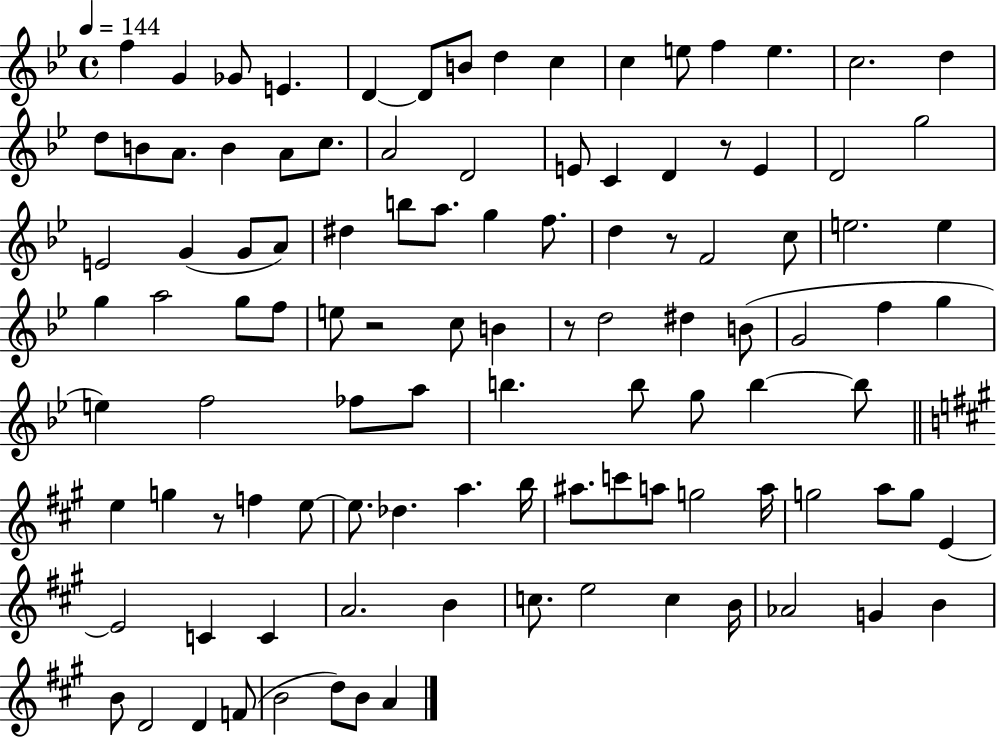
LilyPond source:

{
  \clef treble
  \time 4/4
  \defaultTimeSignature
  \key bes \major
  \tempo 4 = 144
  f''4 g'4 ges'8 e'4. | d'4~ d'8 b'8 d''4 c''4 | c''4 e''8 f''4 e''4. | c''2. d''4 | \break d''8 b'8 a'8. b'4 a'8 c''8. | a'2 d'2 | e'8 c'4 d'4 r8 e'4 | d'2 g''2 | \break e'2 g'4( g'8 a'8) | dis''4 b''8 a''8. g''4 f''8. | d''4 r8 f'2 c''8 | e''2. e''4 | \break g''4 a''2 g''8 f''8 | e''8 r2 c''8 b'4 | r8 d''2 dis''4 b'8( | g'2 f''4 g''4 | \break e''4) f''2 fes''8 a''8 | b''4. b''8 g''8 b''4~ b''8 | \bar "||" \break \key a \major e''4 g''4 r8 f''4 e''8~ | e''8. des''4. a''4. b''16 | ais''8. c'''8 a''8 g''2 a''16 | g''2 a''8 g''8 e'4~ | \break e'2 c'4 c'4 | a'2. b'4 | c''8. e''2 c''4 b'16 | aes'2 g'4 b'4 | \break b'8 d'2 d'4 f'8( | b'2 d''8) b'8 a'4 | \bar "|."
}